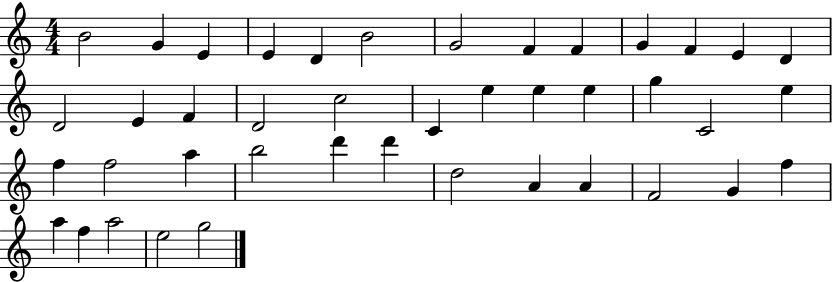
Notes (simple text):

B4/h G4/q E4/q E4/q D4/q B4/h G4/h F4/q F4/q G4/q F4/q E4/q D4/q D4/h E4/q F4/q D4/h C5/h C4/q E5/q E5/q E5/q G5/q C4/h E5/q F5/q F5/h A5/q B5/h D6/q D6/q D5/h A4/q A4/q F4/h G4/q F5/q A5/q F5/q A5/h E5/h G5/h